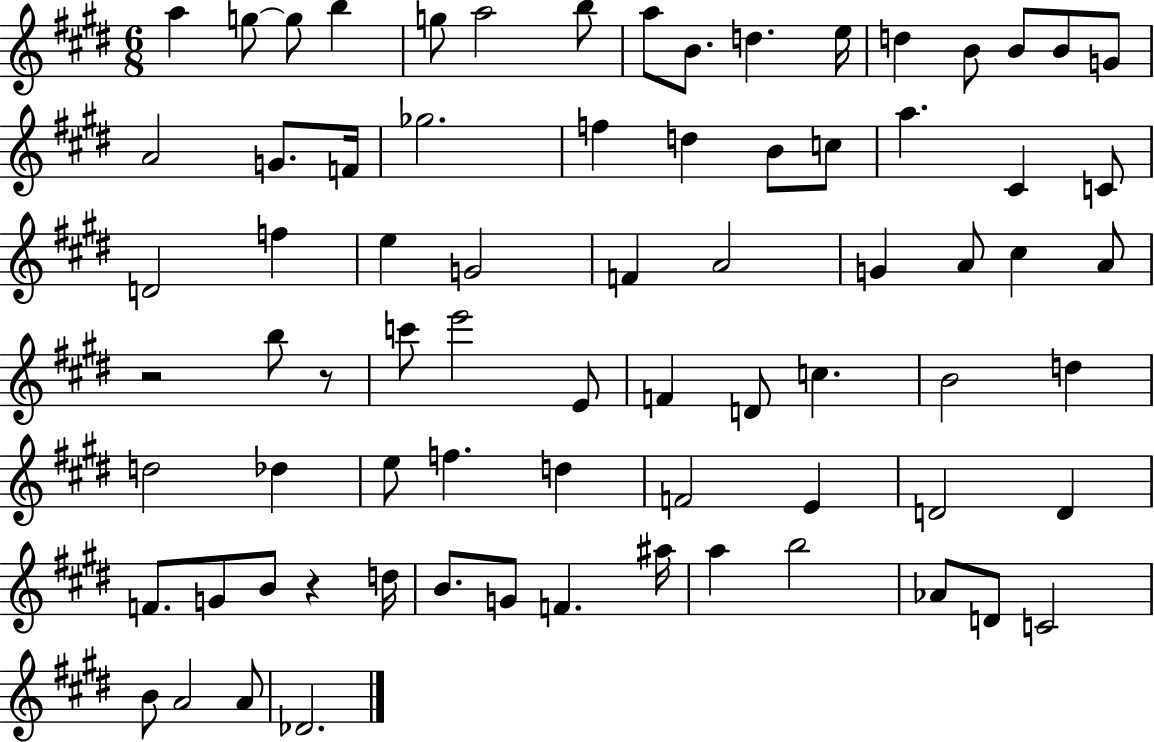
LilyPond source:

{
  \clef treble
  \numericTimeSignature
  \time 6/8
  \key e \major
  a''4 g''8~ g''8 b''4 | g''8 a''2 b''8 | a''8 b'8. d''4. e''16 | d''4 b'8 b'8 b'8 g'8 | \break a'2 g'8. f'16 | ges''2. | f''4 d''4 b'8 c''8 | a''4. cis'4 c'8 | \break d'2 f''4 | e''4 g'2 | f'4 a'2 | g'4 a'8 cis''4 a'8 | \break r2 b''8 r8 | c'''8 e'''2 e'8 | f'4 d'8 c''4. | b'2 d''4 | \break d''2 des''4 | e''8 f''4. d''4 | f'2 e'4 | d'2 d'4 | \break f'8. g'8 b'8 r4 d''16 | b'8. g'8 f'4. ais''16 | a''4 b''2 | aes'8 d'8 c'2 | \break b'8 a'2 a'8 | des'2. | \bar "|."
}